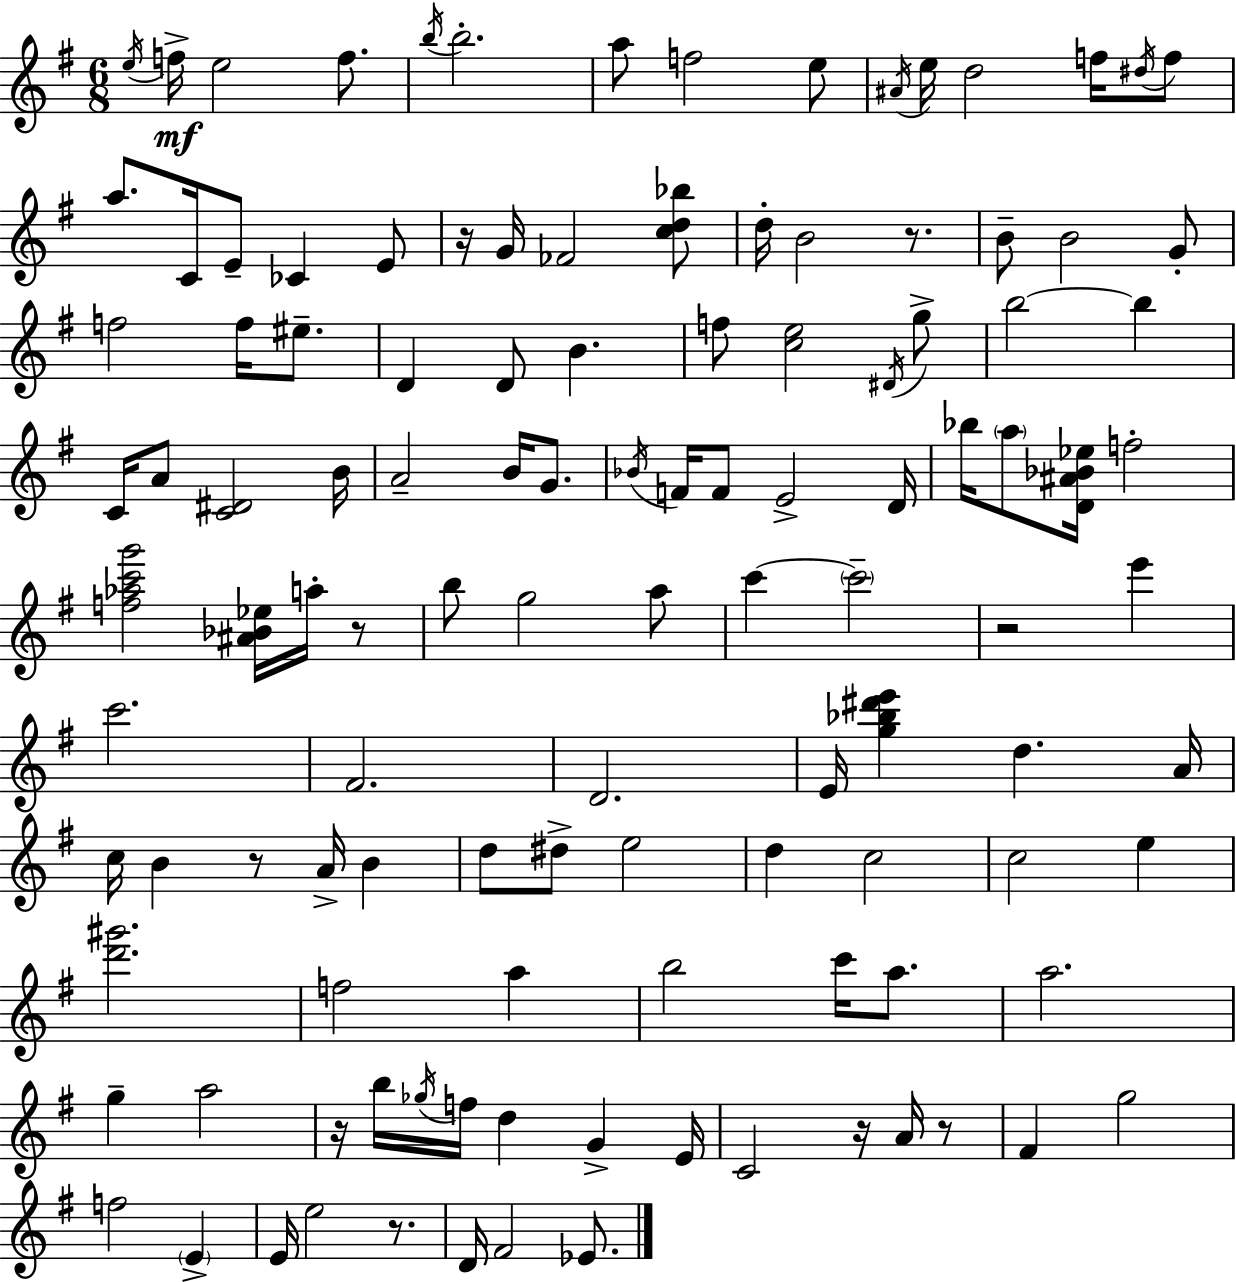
X:1
T:
M:6/8
L:1/8
K:G
{/e/2} !mf!!accent!=f/2 e4 =f3/2 | {/b/2} .b6 | a =f4 e | {/^A/2} e/2 d4 =f/2 {/^d/2} =f |
a3/2 C/2 !tenuto!E _C2 E | z/2 G/2 _F4 [cd_b] | .d/2 B4 z3/2 | !tenuto!B B4 .G |
=f4 =f/2 !tenuto!^e3/2 | D2 D B3 | =f [ce]4 {/^D/2} !accent!g | b4- b2 |
C/2 A [C^D]4 B/2 | !tenuto!A4 B/2 G3/2 | {/_B/2} =F/2 =F !accent!E4 D/2 | _b/2 a [D^A_B_e]/2 .=f4 |
[=f_ac'g']4 [^A_B_e]/2 .=a/2 z | b g4 a | c'2- !tenuto!c'4 | z4 e'2 |
c'6 | F6 | D6 | E/2 [g_b^d'e']2 =d3 A/2 |
c/2 B2 z !accent!A/2 B2 | d !accent!^d e4 | d2 c4 | c4 e2 |
[d'^g']6 | =f4 a2 | b4 c'/2 a3/2 | a6 |
!tenuto!g2 a4 | z/2 b/2 {/_g/2} =f/2 d2 !accent!=G2 E/2 | C4 z/2 A/2 z | F2 g4 |
=f4 !accent!E2 | E/2 e4 z3/2 | D/2 F4 _E3/2 |]